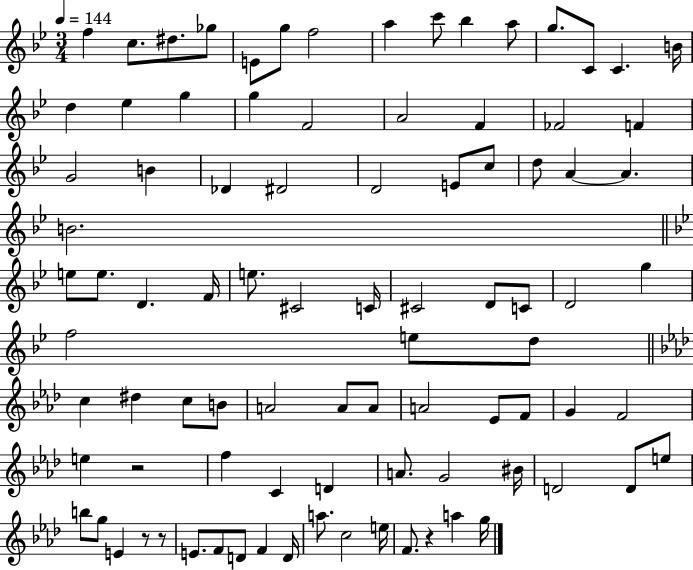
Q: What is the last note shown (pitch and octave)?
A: G5